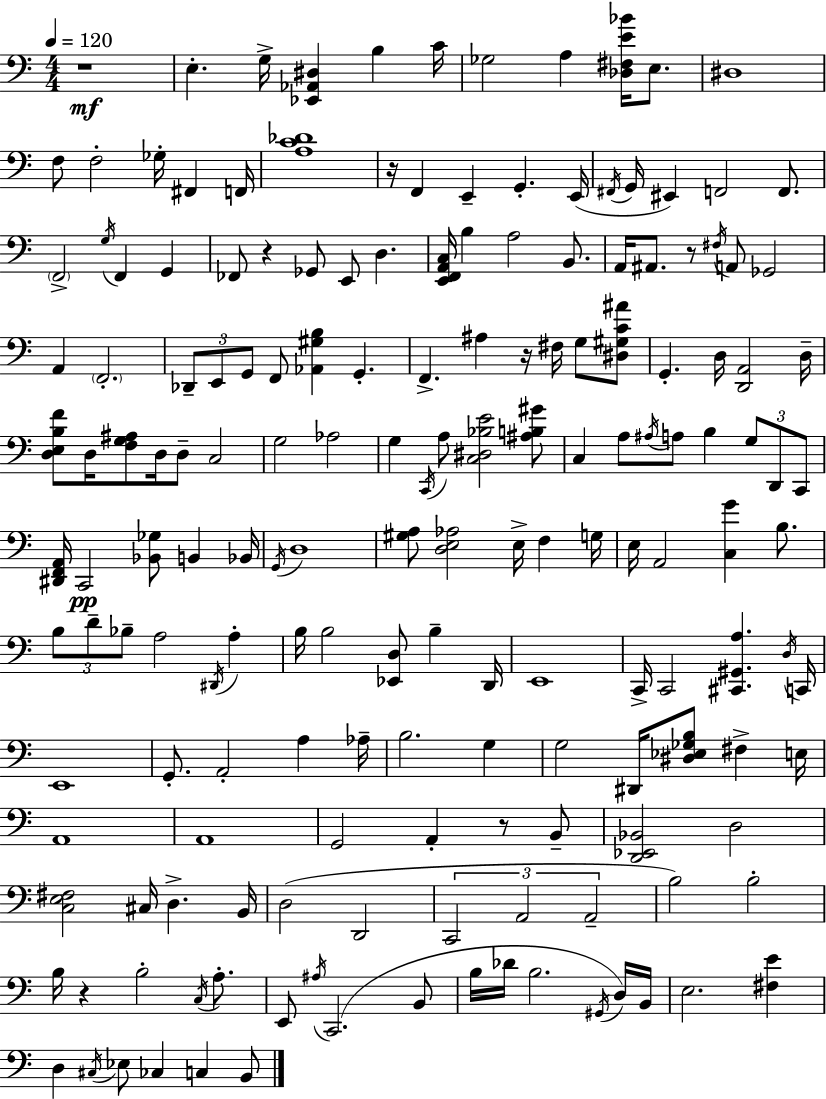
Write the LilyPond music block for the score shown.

{
  \clef bass
  \numericTimeSignature
  \time 4/4
  \key a \minor
  \tempo 4 = 120
  r1\mf | e4.-. g16-> <ees, aes, dis>4 b4 c'16 | ges2 a4 <des fis e' bes'>16 e8. | dis1 | \break f8 f2-. ges16-. fis,4 f,16 | <a c' des'>1 | r16 f,4 e,4-- g,4.-. e,16( | \acciaccatura { fis,16 } g,16 eis,4) f,2 f,8. | \break \parenthesize f,2-> \acciaccatura { g16 } f,4 g,4 | fes,8 r4 ges,8 e,8 d4. | <e, f, a, c>16 b4 a2 b,8. | a,16 ais,8. r8 \acciaccatura { fis16 } a,8 ges,2 | \break a,4 \parenthesize f,2.-. | \tuplet 3/2 { des,8-- e,8 g,8 } f,8 <aes, gis b>4 g,4.-. | f,4.-> ais4 r16 fis16 g8 <dis gis c' ais'>8 | g,4.-. d16 <d, a,>2 d16-- | \break <d e b f'>8 d16 <f g ais>8 d16 d8-- c2 | g2 aes2 | g4 \acciaccatura { c,16 } a8 <c dis bes e'>2 <ais b gis'>8 | c4 a8 \acciaccatura { ais16 } a8 b4 \tuplet 3/2 { g8 d,8 c,8 } | \break <dis, f, a,>16 c,2\pp <bes, ges>8 b,4 bes,16 | \acciaccatura { g,16 } d1 | <gis a>8 <d e aes>2 e16-> f4 g16 | e16 a,2 <c g'>4 b8. | \break \tuplet 3/2 { b8 d'8-- bes8-- } a2 \acciaccatura { dis,16 } a4-. | b16 b2 <ees, d>8 b4-- d,16 | e,1 | c,16-> c,2 <cis, gis, a>4. \acciaccatura { d16 } c,16 | \break e,1 | g,8.-. a,2-. a4 aes16-- | b2. g4 | g2 dis,16 <dis ees ges b>8 fis4-> e16 | \break a,1 | a,1 | g,2 a,4-. r8 b,8-- | <d, ees, bes,>2 d2 | \break <c e fis>2 cis16 d4.-> b,16 | d2( d,2 | \tuplet 3/2 { c,2 a,2 a,2-- } | b2) b2-. | \break b16 r4 b2-. \acciaccatura { c16 } a8.-. | e,8 \acciaccatura { ais16 } c,2.( b,8 | b16 des'16 b2. \acciaccatura { gis,16 }) d16 b,16 | e2. <fis e'>4 | \break d4 \acciaccatura { cis16 } ees8 ces4 c4 b,8 | \bar "|."
}